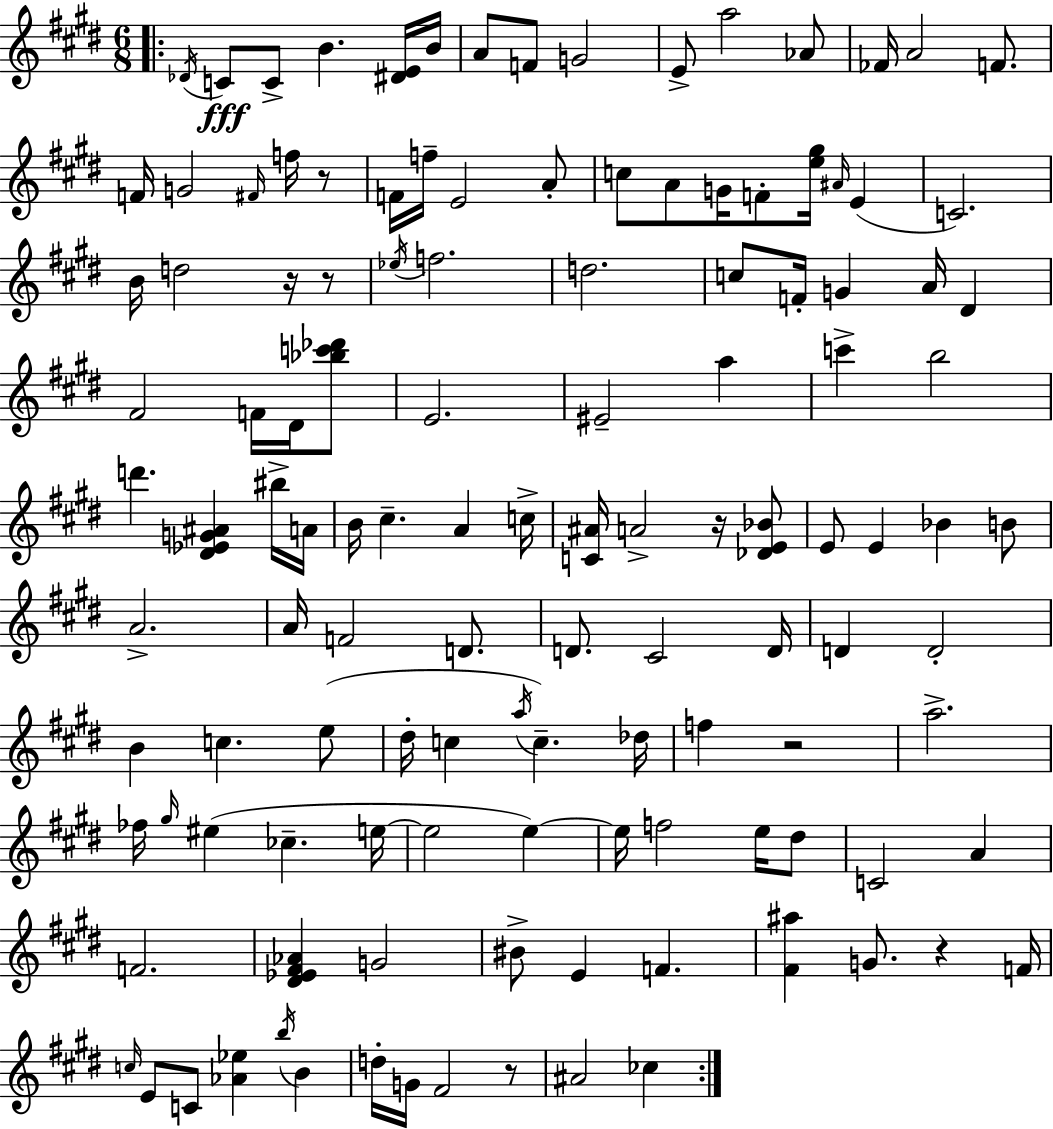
{
  \clef treble
  \numericTimeSignature
  \time 6/8
  \key e \major
  \repeat volta 2 { \bar ".|:" \acciaccatura { des'16 }\fff c'8 c'8-> b'4. <dis' e'>16 b'16 | a'8 f'8 g'2 | e'8-> a''2 aes'8 | fes'16 a'2 f'8. | \break f'16 g'2 \grace { fis'16 } f''16 r8 | f'16 f''16-- e'2 a'8-. | c''8 a'8 g'16 f'8-. <e'' gis''>16 \grace { ais'16 }( e'4 | c'2.) | \break b'16 d''2 r16 r8 | \acciaccatura { ees''16 } f''2. | d''2. | c''8 f'16-. g'4 a'16 dis'4 | \break fis'2 f'16 dis'16 <bes'' c''' des'''>8 | e'2. | eis'2-- a''4 | c'''4-> b''2 | \break d'''4. <dis' ees' g' ais'>4 bis''16-> a'16 | b'16 cis''4.-- a'4 c''16-> | <c' ais'>16 a'2-> r16 <des' e' bes'>8 | e'8 e'4 bes'4 b'8 | \break a'2.-> | a'16 f'2 d'8. | d'8. cis'2 d'16 | d'4 d'2-. | \break b'4 c''4. e''8( | dis''16-. c''4 \acciaccatura { a''16 } c''4.--) des''16 | f''4 r2 | a''2.-> | \break fes''16 \grace { gis''16 }( eis''4 ces''4.-- e''16~ | e''2 e''4~) | e''16 f''2 e''16 dis''8 | c'2 a'4 | \break f'2. | <dis' ees' fis' aes'>4 g'2 | bis'8-> e'4 f'4. | <fis' ais''>4 g'8. r4 f'16 | \break \grace { c''16 } e'8 c'8 <aes' ees''>4 \acciaccatura { b''16 } b'4 | d''16-. g'16 fis'2 r8 | ais'2 ces''4 | }
}